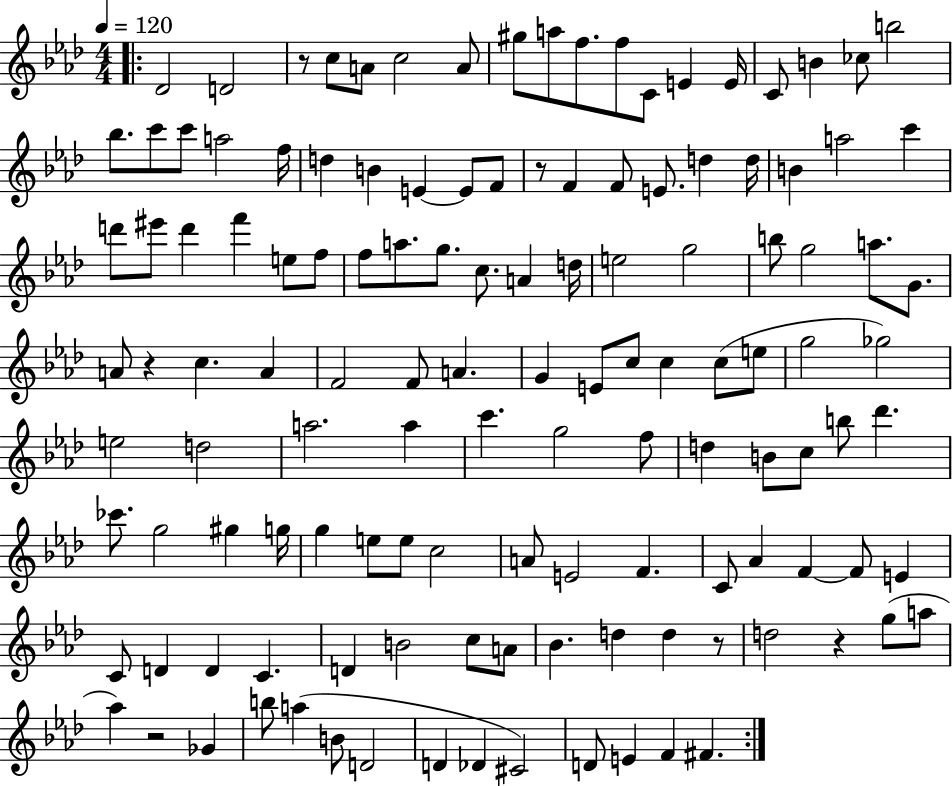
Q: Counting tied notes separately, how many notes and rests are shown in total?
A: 128